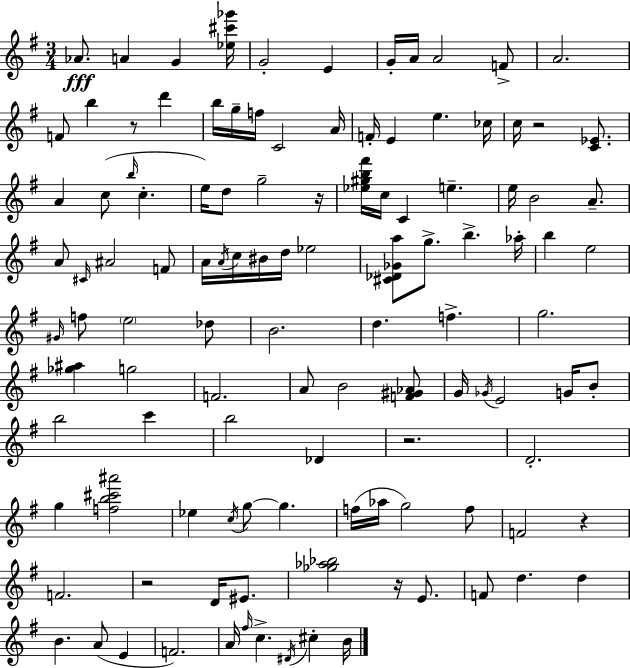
{
  \clef treble
  \numericTimeSignature
  \time 3/4
  \key e \minor
  aes'8.\fff a'4 g'4 <ees'' cis''' ges'''>16 | g'2-. e'4 | g'16-. a'16 a'2 f'8-> | a'2. | \break f'8 b''4 r8 d'''4 | b''16 g''16-- f''16 c'2 a'16 | f'16-. e'4 e''4. ces''16 | c''16 r2 <c' ees'>8. | \break a'4 c''8( \grace { b''16 } c''4.-. | e''16) d''8 g''2-- r16 | <ees'' gis'' b'' fis'''>16 c''16 c'4 e''4.-- | e''16 b'2 a'8.-- | \break a'8 \grace { cis'16 } ais'2 f'8 | a'16 \acciaccatura { a'16 } c''16 bis'16 d''16 ees''2 | <cis' des' ges' a''>8 g''8.-> b''4.-> aes''16-. | b''4 e''2 | \break \grace { gis'16 } f''8 \parenthesize e''2 des''8 | b'2. | d''4. f''4.-> | g''2. | \break <ges'' ais''>4 g''2 | f'2. | a'8 b'2 <f' gis' aes'>8 | g'16 \acciaccatura { ges'16 } e'2 g'16 b'8-. | \break b''2 c'''4 | b''2 des'4 | r2. | d'2.-. | \break g''4 <f'' b'' cis''' ais'''>2 | ees''4 \acciaccatura { c''16 } g''8~ g''4. | f''16( aes''16 g''2) f''8 | f'2 r4 | \break f'2. | r2 d'16 eis'8. | <ges'' aes'' bes''>2 r16 e'8. | f'8 d''4. d''4 | \break b'4. a'8( e'4 | f'2.) | a'16 \grace { fis''16 } c''4.-> \acciaccatura { dis'16 } cis''4-. b'16 | \bar "|."
}